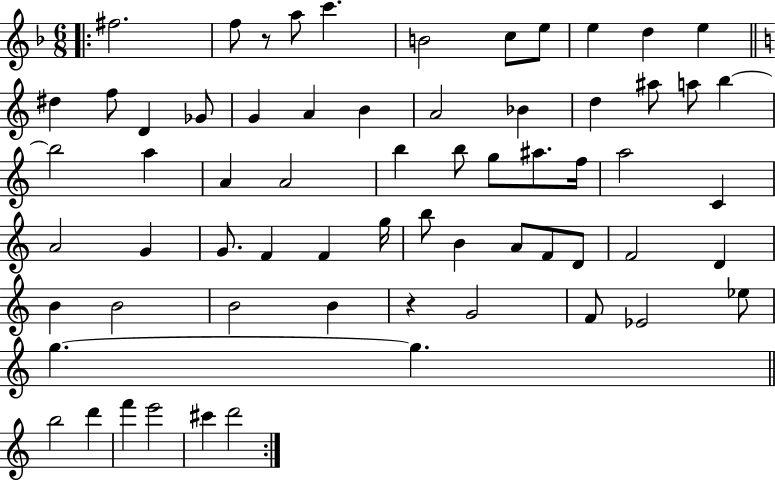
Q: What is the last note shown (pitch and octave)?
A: D6